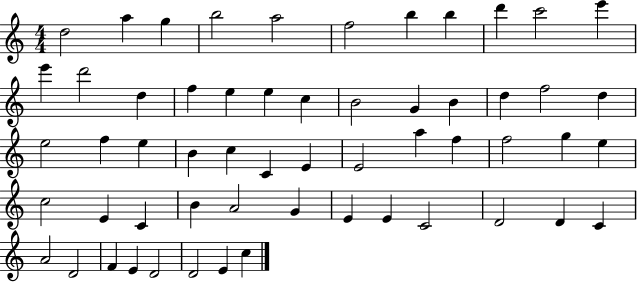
X:1
T:
M:4/4
L:1/8
K:C
d4 a2 g2 | b4 a4 | f4 b2 b2 | d'2 c'4 e'2 |
e'2 d'4 d2 | f2 e2 e2 c2 | B4 G2 B2 | d2 f4 d2 |
e4 f2 e2 | B2 c2 C2 E2 | E4 a2 f2 | f4 g2 e2 |
c4 E2 C2 | B2 A4 G2 | E2 E2 C4 | D4 D2 C2 |
A4 D4 | F2 E2 D4 | D4 E2 c2 |]